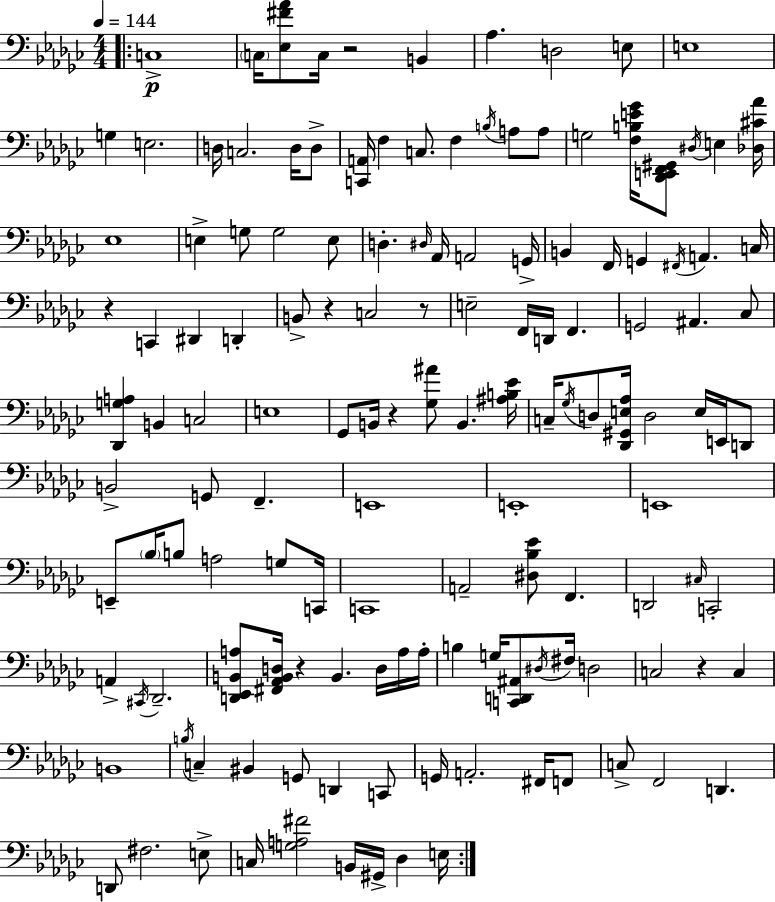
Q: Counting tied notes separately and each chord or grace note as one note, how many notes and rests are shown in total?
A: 139